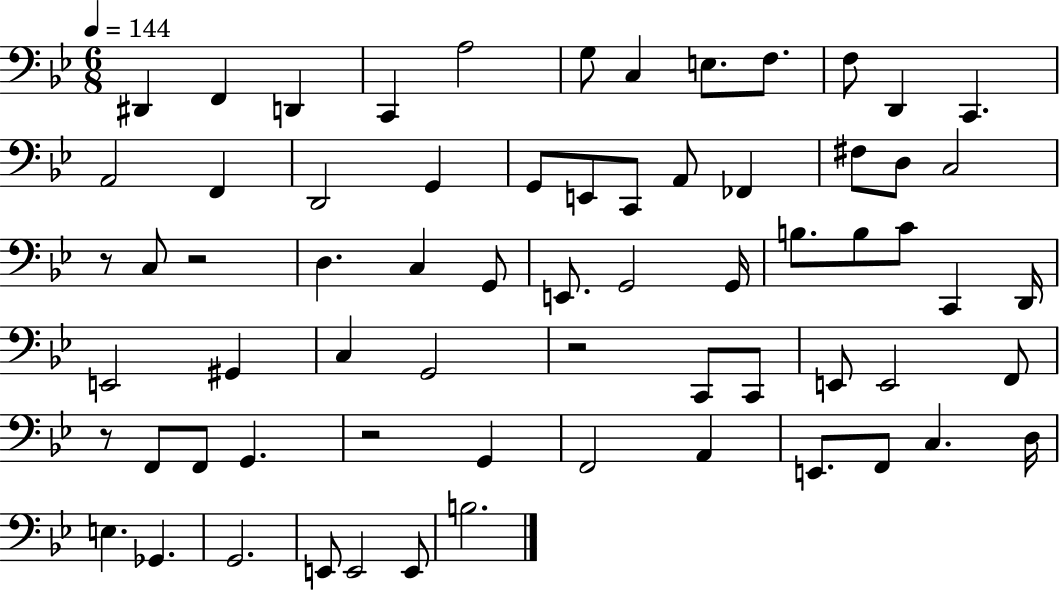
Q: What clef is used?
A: bass